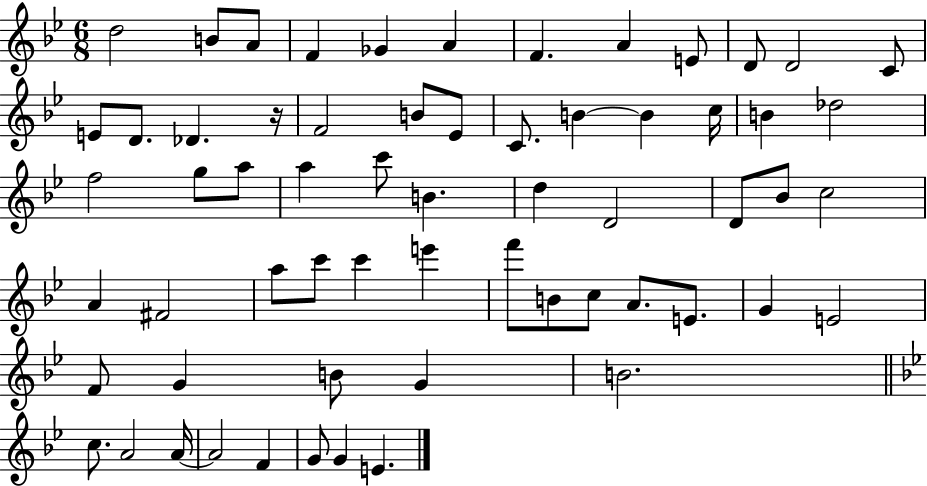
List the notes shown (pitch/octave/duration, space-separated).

D5/h B4/e A4/e F4/q Gb4/q A4/q F4/q. A4/q E4/e D4/e D4/h C4/e E4/e D4/e. Db4/q. R/s F4/h B4/e Eb4/e C4/e. B4/q B4/q C5/s B4/q Db5/h F5/h G5/e A5/e A5/q C6/e B4/q. D5/q D4/h D4/e Bb4/e C5/h A4/q F#4/h A5/e C6/e C6/q E6/q F6/e B4/e C5/e A4/e. E4/e. G4/q E4/h F4/e G4/q B4/e G4/q B4/h. C5/e. A4/h A4/s A4/h F4/q G4/e G4/q E4/q.